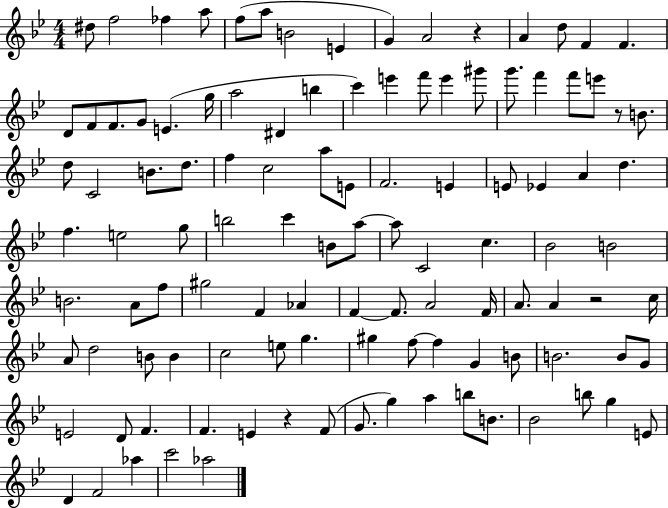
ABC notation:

X:1
T:
M:4/4
L:1/8
K:Bb
^d f4 _f2 a | (f a =B4 =E2 | G2) A4 z2 | A2 d F2 F3 |
D F F3/2 G (=E3 g/2 | a4 ^D2 =b2 | c'2) =e'2 f' =e'2 ^g' | g'3/2 f'2 f' =e' z =B3/2 |
d C4 =B3/2 d3/2 | f2 c4 a =E | F6 =E2 | =E _E2 A2 d3 |
f3 =e4 g | =b4 c'2 =B a- | a C4 c3 | B4 =B4 |
=B6 A f | ^g4 F2 _A2 | F2- F3/2 A4 F/2 | A3/2 A2 z4 c/2 |
A d4 =B =B2 | c4 =e g3 | ^g2 f- f2 =G2 =B | =B6 =B G |
=E4 D F3 | F3 =E2 z2 (F | G3/2 g2) a2 =b =B3/2 | B4 =b g2 =E |
D2 F4 _a2 | c'4 _a4 |]